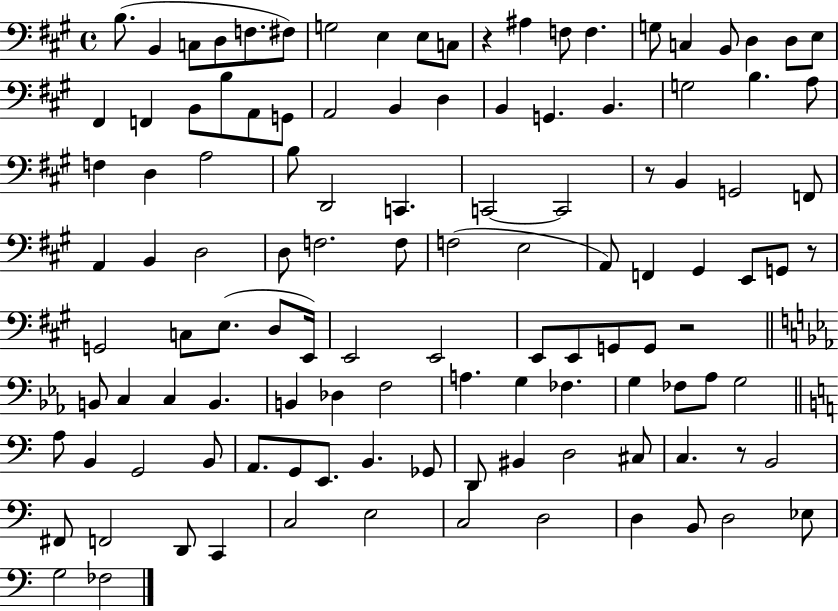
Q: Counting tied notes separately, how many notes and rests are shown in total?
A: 117